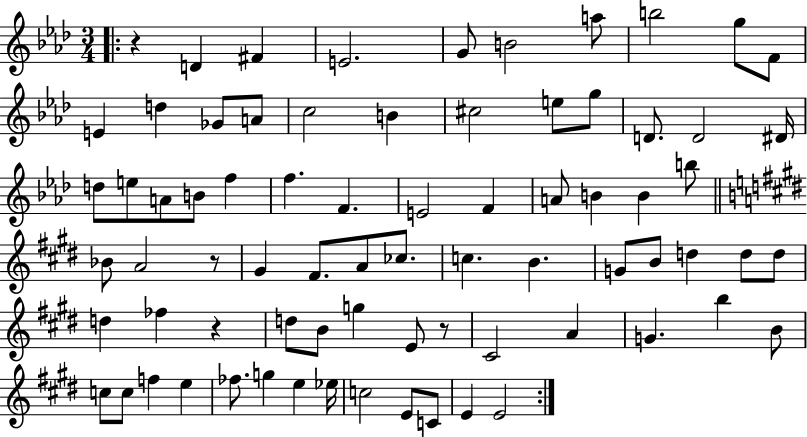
{
  \clef treble
  \numericTimeSignature
  \time 3/4
  \key aes \major
  \repeat volta 2 { \bar ".|:" r4 d'4 fis'4 | e'2. | g'8 b'2 a''8 | b''2 g''8 f'8 | \break e'4 d''4 ges'8 a'8 | c''2 b'4 | cis''2 e''8 g''8 | d'8. d'2 dis'16 | \break d''8 e''8 a'8 b'8 f''4 | f''4. f'4. | e'2 f'4 | a'8 b'4 b'4 b''8 | \break \bar "||" \break \key e \major bes'8 a'2 r8 | gis'4 fis'8. a'8 ces''8. | c''4. b'4. | g'8 b'8 d''4 d''8 d''8 | \break d''4 fes''4 r4 | d''8 b'8 g''4 e'8 r8 | cis'2 a'4 | g'4. b''4 b'8 | \break c''8 c''8 f''4 e''4 | fes''8. g''4 e''4 ees''16 | c''2 e'8 c'8 | e'4 e'2 | \break }
}